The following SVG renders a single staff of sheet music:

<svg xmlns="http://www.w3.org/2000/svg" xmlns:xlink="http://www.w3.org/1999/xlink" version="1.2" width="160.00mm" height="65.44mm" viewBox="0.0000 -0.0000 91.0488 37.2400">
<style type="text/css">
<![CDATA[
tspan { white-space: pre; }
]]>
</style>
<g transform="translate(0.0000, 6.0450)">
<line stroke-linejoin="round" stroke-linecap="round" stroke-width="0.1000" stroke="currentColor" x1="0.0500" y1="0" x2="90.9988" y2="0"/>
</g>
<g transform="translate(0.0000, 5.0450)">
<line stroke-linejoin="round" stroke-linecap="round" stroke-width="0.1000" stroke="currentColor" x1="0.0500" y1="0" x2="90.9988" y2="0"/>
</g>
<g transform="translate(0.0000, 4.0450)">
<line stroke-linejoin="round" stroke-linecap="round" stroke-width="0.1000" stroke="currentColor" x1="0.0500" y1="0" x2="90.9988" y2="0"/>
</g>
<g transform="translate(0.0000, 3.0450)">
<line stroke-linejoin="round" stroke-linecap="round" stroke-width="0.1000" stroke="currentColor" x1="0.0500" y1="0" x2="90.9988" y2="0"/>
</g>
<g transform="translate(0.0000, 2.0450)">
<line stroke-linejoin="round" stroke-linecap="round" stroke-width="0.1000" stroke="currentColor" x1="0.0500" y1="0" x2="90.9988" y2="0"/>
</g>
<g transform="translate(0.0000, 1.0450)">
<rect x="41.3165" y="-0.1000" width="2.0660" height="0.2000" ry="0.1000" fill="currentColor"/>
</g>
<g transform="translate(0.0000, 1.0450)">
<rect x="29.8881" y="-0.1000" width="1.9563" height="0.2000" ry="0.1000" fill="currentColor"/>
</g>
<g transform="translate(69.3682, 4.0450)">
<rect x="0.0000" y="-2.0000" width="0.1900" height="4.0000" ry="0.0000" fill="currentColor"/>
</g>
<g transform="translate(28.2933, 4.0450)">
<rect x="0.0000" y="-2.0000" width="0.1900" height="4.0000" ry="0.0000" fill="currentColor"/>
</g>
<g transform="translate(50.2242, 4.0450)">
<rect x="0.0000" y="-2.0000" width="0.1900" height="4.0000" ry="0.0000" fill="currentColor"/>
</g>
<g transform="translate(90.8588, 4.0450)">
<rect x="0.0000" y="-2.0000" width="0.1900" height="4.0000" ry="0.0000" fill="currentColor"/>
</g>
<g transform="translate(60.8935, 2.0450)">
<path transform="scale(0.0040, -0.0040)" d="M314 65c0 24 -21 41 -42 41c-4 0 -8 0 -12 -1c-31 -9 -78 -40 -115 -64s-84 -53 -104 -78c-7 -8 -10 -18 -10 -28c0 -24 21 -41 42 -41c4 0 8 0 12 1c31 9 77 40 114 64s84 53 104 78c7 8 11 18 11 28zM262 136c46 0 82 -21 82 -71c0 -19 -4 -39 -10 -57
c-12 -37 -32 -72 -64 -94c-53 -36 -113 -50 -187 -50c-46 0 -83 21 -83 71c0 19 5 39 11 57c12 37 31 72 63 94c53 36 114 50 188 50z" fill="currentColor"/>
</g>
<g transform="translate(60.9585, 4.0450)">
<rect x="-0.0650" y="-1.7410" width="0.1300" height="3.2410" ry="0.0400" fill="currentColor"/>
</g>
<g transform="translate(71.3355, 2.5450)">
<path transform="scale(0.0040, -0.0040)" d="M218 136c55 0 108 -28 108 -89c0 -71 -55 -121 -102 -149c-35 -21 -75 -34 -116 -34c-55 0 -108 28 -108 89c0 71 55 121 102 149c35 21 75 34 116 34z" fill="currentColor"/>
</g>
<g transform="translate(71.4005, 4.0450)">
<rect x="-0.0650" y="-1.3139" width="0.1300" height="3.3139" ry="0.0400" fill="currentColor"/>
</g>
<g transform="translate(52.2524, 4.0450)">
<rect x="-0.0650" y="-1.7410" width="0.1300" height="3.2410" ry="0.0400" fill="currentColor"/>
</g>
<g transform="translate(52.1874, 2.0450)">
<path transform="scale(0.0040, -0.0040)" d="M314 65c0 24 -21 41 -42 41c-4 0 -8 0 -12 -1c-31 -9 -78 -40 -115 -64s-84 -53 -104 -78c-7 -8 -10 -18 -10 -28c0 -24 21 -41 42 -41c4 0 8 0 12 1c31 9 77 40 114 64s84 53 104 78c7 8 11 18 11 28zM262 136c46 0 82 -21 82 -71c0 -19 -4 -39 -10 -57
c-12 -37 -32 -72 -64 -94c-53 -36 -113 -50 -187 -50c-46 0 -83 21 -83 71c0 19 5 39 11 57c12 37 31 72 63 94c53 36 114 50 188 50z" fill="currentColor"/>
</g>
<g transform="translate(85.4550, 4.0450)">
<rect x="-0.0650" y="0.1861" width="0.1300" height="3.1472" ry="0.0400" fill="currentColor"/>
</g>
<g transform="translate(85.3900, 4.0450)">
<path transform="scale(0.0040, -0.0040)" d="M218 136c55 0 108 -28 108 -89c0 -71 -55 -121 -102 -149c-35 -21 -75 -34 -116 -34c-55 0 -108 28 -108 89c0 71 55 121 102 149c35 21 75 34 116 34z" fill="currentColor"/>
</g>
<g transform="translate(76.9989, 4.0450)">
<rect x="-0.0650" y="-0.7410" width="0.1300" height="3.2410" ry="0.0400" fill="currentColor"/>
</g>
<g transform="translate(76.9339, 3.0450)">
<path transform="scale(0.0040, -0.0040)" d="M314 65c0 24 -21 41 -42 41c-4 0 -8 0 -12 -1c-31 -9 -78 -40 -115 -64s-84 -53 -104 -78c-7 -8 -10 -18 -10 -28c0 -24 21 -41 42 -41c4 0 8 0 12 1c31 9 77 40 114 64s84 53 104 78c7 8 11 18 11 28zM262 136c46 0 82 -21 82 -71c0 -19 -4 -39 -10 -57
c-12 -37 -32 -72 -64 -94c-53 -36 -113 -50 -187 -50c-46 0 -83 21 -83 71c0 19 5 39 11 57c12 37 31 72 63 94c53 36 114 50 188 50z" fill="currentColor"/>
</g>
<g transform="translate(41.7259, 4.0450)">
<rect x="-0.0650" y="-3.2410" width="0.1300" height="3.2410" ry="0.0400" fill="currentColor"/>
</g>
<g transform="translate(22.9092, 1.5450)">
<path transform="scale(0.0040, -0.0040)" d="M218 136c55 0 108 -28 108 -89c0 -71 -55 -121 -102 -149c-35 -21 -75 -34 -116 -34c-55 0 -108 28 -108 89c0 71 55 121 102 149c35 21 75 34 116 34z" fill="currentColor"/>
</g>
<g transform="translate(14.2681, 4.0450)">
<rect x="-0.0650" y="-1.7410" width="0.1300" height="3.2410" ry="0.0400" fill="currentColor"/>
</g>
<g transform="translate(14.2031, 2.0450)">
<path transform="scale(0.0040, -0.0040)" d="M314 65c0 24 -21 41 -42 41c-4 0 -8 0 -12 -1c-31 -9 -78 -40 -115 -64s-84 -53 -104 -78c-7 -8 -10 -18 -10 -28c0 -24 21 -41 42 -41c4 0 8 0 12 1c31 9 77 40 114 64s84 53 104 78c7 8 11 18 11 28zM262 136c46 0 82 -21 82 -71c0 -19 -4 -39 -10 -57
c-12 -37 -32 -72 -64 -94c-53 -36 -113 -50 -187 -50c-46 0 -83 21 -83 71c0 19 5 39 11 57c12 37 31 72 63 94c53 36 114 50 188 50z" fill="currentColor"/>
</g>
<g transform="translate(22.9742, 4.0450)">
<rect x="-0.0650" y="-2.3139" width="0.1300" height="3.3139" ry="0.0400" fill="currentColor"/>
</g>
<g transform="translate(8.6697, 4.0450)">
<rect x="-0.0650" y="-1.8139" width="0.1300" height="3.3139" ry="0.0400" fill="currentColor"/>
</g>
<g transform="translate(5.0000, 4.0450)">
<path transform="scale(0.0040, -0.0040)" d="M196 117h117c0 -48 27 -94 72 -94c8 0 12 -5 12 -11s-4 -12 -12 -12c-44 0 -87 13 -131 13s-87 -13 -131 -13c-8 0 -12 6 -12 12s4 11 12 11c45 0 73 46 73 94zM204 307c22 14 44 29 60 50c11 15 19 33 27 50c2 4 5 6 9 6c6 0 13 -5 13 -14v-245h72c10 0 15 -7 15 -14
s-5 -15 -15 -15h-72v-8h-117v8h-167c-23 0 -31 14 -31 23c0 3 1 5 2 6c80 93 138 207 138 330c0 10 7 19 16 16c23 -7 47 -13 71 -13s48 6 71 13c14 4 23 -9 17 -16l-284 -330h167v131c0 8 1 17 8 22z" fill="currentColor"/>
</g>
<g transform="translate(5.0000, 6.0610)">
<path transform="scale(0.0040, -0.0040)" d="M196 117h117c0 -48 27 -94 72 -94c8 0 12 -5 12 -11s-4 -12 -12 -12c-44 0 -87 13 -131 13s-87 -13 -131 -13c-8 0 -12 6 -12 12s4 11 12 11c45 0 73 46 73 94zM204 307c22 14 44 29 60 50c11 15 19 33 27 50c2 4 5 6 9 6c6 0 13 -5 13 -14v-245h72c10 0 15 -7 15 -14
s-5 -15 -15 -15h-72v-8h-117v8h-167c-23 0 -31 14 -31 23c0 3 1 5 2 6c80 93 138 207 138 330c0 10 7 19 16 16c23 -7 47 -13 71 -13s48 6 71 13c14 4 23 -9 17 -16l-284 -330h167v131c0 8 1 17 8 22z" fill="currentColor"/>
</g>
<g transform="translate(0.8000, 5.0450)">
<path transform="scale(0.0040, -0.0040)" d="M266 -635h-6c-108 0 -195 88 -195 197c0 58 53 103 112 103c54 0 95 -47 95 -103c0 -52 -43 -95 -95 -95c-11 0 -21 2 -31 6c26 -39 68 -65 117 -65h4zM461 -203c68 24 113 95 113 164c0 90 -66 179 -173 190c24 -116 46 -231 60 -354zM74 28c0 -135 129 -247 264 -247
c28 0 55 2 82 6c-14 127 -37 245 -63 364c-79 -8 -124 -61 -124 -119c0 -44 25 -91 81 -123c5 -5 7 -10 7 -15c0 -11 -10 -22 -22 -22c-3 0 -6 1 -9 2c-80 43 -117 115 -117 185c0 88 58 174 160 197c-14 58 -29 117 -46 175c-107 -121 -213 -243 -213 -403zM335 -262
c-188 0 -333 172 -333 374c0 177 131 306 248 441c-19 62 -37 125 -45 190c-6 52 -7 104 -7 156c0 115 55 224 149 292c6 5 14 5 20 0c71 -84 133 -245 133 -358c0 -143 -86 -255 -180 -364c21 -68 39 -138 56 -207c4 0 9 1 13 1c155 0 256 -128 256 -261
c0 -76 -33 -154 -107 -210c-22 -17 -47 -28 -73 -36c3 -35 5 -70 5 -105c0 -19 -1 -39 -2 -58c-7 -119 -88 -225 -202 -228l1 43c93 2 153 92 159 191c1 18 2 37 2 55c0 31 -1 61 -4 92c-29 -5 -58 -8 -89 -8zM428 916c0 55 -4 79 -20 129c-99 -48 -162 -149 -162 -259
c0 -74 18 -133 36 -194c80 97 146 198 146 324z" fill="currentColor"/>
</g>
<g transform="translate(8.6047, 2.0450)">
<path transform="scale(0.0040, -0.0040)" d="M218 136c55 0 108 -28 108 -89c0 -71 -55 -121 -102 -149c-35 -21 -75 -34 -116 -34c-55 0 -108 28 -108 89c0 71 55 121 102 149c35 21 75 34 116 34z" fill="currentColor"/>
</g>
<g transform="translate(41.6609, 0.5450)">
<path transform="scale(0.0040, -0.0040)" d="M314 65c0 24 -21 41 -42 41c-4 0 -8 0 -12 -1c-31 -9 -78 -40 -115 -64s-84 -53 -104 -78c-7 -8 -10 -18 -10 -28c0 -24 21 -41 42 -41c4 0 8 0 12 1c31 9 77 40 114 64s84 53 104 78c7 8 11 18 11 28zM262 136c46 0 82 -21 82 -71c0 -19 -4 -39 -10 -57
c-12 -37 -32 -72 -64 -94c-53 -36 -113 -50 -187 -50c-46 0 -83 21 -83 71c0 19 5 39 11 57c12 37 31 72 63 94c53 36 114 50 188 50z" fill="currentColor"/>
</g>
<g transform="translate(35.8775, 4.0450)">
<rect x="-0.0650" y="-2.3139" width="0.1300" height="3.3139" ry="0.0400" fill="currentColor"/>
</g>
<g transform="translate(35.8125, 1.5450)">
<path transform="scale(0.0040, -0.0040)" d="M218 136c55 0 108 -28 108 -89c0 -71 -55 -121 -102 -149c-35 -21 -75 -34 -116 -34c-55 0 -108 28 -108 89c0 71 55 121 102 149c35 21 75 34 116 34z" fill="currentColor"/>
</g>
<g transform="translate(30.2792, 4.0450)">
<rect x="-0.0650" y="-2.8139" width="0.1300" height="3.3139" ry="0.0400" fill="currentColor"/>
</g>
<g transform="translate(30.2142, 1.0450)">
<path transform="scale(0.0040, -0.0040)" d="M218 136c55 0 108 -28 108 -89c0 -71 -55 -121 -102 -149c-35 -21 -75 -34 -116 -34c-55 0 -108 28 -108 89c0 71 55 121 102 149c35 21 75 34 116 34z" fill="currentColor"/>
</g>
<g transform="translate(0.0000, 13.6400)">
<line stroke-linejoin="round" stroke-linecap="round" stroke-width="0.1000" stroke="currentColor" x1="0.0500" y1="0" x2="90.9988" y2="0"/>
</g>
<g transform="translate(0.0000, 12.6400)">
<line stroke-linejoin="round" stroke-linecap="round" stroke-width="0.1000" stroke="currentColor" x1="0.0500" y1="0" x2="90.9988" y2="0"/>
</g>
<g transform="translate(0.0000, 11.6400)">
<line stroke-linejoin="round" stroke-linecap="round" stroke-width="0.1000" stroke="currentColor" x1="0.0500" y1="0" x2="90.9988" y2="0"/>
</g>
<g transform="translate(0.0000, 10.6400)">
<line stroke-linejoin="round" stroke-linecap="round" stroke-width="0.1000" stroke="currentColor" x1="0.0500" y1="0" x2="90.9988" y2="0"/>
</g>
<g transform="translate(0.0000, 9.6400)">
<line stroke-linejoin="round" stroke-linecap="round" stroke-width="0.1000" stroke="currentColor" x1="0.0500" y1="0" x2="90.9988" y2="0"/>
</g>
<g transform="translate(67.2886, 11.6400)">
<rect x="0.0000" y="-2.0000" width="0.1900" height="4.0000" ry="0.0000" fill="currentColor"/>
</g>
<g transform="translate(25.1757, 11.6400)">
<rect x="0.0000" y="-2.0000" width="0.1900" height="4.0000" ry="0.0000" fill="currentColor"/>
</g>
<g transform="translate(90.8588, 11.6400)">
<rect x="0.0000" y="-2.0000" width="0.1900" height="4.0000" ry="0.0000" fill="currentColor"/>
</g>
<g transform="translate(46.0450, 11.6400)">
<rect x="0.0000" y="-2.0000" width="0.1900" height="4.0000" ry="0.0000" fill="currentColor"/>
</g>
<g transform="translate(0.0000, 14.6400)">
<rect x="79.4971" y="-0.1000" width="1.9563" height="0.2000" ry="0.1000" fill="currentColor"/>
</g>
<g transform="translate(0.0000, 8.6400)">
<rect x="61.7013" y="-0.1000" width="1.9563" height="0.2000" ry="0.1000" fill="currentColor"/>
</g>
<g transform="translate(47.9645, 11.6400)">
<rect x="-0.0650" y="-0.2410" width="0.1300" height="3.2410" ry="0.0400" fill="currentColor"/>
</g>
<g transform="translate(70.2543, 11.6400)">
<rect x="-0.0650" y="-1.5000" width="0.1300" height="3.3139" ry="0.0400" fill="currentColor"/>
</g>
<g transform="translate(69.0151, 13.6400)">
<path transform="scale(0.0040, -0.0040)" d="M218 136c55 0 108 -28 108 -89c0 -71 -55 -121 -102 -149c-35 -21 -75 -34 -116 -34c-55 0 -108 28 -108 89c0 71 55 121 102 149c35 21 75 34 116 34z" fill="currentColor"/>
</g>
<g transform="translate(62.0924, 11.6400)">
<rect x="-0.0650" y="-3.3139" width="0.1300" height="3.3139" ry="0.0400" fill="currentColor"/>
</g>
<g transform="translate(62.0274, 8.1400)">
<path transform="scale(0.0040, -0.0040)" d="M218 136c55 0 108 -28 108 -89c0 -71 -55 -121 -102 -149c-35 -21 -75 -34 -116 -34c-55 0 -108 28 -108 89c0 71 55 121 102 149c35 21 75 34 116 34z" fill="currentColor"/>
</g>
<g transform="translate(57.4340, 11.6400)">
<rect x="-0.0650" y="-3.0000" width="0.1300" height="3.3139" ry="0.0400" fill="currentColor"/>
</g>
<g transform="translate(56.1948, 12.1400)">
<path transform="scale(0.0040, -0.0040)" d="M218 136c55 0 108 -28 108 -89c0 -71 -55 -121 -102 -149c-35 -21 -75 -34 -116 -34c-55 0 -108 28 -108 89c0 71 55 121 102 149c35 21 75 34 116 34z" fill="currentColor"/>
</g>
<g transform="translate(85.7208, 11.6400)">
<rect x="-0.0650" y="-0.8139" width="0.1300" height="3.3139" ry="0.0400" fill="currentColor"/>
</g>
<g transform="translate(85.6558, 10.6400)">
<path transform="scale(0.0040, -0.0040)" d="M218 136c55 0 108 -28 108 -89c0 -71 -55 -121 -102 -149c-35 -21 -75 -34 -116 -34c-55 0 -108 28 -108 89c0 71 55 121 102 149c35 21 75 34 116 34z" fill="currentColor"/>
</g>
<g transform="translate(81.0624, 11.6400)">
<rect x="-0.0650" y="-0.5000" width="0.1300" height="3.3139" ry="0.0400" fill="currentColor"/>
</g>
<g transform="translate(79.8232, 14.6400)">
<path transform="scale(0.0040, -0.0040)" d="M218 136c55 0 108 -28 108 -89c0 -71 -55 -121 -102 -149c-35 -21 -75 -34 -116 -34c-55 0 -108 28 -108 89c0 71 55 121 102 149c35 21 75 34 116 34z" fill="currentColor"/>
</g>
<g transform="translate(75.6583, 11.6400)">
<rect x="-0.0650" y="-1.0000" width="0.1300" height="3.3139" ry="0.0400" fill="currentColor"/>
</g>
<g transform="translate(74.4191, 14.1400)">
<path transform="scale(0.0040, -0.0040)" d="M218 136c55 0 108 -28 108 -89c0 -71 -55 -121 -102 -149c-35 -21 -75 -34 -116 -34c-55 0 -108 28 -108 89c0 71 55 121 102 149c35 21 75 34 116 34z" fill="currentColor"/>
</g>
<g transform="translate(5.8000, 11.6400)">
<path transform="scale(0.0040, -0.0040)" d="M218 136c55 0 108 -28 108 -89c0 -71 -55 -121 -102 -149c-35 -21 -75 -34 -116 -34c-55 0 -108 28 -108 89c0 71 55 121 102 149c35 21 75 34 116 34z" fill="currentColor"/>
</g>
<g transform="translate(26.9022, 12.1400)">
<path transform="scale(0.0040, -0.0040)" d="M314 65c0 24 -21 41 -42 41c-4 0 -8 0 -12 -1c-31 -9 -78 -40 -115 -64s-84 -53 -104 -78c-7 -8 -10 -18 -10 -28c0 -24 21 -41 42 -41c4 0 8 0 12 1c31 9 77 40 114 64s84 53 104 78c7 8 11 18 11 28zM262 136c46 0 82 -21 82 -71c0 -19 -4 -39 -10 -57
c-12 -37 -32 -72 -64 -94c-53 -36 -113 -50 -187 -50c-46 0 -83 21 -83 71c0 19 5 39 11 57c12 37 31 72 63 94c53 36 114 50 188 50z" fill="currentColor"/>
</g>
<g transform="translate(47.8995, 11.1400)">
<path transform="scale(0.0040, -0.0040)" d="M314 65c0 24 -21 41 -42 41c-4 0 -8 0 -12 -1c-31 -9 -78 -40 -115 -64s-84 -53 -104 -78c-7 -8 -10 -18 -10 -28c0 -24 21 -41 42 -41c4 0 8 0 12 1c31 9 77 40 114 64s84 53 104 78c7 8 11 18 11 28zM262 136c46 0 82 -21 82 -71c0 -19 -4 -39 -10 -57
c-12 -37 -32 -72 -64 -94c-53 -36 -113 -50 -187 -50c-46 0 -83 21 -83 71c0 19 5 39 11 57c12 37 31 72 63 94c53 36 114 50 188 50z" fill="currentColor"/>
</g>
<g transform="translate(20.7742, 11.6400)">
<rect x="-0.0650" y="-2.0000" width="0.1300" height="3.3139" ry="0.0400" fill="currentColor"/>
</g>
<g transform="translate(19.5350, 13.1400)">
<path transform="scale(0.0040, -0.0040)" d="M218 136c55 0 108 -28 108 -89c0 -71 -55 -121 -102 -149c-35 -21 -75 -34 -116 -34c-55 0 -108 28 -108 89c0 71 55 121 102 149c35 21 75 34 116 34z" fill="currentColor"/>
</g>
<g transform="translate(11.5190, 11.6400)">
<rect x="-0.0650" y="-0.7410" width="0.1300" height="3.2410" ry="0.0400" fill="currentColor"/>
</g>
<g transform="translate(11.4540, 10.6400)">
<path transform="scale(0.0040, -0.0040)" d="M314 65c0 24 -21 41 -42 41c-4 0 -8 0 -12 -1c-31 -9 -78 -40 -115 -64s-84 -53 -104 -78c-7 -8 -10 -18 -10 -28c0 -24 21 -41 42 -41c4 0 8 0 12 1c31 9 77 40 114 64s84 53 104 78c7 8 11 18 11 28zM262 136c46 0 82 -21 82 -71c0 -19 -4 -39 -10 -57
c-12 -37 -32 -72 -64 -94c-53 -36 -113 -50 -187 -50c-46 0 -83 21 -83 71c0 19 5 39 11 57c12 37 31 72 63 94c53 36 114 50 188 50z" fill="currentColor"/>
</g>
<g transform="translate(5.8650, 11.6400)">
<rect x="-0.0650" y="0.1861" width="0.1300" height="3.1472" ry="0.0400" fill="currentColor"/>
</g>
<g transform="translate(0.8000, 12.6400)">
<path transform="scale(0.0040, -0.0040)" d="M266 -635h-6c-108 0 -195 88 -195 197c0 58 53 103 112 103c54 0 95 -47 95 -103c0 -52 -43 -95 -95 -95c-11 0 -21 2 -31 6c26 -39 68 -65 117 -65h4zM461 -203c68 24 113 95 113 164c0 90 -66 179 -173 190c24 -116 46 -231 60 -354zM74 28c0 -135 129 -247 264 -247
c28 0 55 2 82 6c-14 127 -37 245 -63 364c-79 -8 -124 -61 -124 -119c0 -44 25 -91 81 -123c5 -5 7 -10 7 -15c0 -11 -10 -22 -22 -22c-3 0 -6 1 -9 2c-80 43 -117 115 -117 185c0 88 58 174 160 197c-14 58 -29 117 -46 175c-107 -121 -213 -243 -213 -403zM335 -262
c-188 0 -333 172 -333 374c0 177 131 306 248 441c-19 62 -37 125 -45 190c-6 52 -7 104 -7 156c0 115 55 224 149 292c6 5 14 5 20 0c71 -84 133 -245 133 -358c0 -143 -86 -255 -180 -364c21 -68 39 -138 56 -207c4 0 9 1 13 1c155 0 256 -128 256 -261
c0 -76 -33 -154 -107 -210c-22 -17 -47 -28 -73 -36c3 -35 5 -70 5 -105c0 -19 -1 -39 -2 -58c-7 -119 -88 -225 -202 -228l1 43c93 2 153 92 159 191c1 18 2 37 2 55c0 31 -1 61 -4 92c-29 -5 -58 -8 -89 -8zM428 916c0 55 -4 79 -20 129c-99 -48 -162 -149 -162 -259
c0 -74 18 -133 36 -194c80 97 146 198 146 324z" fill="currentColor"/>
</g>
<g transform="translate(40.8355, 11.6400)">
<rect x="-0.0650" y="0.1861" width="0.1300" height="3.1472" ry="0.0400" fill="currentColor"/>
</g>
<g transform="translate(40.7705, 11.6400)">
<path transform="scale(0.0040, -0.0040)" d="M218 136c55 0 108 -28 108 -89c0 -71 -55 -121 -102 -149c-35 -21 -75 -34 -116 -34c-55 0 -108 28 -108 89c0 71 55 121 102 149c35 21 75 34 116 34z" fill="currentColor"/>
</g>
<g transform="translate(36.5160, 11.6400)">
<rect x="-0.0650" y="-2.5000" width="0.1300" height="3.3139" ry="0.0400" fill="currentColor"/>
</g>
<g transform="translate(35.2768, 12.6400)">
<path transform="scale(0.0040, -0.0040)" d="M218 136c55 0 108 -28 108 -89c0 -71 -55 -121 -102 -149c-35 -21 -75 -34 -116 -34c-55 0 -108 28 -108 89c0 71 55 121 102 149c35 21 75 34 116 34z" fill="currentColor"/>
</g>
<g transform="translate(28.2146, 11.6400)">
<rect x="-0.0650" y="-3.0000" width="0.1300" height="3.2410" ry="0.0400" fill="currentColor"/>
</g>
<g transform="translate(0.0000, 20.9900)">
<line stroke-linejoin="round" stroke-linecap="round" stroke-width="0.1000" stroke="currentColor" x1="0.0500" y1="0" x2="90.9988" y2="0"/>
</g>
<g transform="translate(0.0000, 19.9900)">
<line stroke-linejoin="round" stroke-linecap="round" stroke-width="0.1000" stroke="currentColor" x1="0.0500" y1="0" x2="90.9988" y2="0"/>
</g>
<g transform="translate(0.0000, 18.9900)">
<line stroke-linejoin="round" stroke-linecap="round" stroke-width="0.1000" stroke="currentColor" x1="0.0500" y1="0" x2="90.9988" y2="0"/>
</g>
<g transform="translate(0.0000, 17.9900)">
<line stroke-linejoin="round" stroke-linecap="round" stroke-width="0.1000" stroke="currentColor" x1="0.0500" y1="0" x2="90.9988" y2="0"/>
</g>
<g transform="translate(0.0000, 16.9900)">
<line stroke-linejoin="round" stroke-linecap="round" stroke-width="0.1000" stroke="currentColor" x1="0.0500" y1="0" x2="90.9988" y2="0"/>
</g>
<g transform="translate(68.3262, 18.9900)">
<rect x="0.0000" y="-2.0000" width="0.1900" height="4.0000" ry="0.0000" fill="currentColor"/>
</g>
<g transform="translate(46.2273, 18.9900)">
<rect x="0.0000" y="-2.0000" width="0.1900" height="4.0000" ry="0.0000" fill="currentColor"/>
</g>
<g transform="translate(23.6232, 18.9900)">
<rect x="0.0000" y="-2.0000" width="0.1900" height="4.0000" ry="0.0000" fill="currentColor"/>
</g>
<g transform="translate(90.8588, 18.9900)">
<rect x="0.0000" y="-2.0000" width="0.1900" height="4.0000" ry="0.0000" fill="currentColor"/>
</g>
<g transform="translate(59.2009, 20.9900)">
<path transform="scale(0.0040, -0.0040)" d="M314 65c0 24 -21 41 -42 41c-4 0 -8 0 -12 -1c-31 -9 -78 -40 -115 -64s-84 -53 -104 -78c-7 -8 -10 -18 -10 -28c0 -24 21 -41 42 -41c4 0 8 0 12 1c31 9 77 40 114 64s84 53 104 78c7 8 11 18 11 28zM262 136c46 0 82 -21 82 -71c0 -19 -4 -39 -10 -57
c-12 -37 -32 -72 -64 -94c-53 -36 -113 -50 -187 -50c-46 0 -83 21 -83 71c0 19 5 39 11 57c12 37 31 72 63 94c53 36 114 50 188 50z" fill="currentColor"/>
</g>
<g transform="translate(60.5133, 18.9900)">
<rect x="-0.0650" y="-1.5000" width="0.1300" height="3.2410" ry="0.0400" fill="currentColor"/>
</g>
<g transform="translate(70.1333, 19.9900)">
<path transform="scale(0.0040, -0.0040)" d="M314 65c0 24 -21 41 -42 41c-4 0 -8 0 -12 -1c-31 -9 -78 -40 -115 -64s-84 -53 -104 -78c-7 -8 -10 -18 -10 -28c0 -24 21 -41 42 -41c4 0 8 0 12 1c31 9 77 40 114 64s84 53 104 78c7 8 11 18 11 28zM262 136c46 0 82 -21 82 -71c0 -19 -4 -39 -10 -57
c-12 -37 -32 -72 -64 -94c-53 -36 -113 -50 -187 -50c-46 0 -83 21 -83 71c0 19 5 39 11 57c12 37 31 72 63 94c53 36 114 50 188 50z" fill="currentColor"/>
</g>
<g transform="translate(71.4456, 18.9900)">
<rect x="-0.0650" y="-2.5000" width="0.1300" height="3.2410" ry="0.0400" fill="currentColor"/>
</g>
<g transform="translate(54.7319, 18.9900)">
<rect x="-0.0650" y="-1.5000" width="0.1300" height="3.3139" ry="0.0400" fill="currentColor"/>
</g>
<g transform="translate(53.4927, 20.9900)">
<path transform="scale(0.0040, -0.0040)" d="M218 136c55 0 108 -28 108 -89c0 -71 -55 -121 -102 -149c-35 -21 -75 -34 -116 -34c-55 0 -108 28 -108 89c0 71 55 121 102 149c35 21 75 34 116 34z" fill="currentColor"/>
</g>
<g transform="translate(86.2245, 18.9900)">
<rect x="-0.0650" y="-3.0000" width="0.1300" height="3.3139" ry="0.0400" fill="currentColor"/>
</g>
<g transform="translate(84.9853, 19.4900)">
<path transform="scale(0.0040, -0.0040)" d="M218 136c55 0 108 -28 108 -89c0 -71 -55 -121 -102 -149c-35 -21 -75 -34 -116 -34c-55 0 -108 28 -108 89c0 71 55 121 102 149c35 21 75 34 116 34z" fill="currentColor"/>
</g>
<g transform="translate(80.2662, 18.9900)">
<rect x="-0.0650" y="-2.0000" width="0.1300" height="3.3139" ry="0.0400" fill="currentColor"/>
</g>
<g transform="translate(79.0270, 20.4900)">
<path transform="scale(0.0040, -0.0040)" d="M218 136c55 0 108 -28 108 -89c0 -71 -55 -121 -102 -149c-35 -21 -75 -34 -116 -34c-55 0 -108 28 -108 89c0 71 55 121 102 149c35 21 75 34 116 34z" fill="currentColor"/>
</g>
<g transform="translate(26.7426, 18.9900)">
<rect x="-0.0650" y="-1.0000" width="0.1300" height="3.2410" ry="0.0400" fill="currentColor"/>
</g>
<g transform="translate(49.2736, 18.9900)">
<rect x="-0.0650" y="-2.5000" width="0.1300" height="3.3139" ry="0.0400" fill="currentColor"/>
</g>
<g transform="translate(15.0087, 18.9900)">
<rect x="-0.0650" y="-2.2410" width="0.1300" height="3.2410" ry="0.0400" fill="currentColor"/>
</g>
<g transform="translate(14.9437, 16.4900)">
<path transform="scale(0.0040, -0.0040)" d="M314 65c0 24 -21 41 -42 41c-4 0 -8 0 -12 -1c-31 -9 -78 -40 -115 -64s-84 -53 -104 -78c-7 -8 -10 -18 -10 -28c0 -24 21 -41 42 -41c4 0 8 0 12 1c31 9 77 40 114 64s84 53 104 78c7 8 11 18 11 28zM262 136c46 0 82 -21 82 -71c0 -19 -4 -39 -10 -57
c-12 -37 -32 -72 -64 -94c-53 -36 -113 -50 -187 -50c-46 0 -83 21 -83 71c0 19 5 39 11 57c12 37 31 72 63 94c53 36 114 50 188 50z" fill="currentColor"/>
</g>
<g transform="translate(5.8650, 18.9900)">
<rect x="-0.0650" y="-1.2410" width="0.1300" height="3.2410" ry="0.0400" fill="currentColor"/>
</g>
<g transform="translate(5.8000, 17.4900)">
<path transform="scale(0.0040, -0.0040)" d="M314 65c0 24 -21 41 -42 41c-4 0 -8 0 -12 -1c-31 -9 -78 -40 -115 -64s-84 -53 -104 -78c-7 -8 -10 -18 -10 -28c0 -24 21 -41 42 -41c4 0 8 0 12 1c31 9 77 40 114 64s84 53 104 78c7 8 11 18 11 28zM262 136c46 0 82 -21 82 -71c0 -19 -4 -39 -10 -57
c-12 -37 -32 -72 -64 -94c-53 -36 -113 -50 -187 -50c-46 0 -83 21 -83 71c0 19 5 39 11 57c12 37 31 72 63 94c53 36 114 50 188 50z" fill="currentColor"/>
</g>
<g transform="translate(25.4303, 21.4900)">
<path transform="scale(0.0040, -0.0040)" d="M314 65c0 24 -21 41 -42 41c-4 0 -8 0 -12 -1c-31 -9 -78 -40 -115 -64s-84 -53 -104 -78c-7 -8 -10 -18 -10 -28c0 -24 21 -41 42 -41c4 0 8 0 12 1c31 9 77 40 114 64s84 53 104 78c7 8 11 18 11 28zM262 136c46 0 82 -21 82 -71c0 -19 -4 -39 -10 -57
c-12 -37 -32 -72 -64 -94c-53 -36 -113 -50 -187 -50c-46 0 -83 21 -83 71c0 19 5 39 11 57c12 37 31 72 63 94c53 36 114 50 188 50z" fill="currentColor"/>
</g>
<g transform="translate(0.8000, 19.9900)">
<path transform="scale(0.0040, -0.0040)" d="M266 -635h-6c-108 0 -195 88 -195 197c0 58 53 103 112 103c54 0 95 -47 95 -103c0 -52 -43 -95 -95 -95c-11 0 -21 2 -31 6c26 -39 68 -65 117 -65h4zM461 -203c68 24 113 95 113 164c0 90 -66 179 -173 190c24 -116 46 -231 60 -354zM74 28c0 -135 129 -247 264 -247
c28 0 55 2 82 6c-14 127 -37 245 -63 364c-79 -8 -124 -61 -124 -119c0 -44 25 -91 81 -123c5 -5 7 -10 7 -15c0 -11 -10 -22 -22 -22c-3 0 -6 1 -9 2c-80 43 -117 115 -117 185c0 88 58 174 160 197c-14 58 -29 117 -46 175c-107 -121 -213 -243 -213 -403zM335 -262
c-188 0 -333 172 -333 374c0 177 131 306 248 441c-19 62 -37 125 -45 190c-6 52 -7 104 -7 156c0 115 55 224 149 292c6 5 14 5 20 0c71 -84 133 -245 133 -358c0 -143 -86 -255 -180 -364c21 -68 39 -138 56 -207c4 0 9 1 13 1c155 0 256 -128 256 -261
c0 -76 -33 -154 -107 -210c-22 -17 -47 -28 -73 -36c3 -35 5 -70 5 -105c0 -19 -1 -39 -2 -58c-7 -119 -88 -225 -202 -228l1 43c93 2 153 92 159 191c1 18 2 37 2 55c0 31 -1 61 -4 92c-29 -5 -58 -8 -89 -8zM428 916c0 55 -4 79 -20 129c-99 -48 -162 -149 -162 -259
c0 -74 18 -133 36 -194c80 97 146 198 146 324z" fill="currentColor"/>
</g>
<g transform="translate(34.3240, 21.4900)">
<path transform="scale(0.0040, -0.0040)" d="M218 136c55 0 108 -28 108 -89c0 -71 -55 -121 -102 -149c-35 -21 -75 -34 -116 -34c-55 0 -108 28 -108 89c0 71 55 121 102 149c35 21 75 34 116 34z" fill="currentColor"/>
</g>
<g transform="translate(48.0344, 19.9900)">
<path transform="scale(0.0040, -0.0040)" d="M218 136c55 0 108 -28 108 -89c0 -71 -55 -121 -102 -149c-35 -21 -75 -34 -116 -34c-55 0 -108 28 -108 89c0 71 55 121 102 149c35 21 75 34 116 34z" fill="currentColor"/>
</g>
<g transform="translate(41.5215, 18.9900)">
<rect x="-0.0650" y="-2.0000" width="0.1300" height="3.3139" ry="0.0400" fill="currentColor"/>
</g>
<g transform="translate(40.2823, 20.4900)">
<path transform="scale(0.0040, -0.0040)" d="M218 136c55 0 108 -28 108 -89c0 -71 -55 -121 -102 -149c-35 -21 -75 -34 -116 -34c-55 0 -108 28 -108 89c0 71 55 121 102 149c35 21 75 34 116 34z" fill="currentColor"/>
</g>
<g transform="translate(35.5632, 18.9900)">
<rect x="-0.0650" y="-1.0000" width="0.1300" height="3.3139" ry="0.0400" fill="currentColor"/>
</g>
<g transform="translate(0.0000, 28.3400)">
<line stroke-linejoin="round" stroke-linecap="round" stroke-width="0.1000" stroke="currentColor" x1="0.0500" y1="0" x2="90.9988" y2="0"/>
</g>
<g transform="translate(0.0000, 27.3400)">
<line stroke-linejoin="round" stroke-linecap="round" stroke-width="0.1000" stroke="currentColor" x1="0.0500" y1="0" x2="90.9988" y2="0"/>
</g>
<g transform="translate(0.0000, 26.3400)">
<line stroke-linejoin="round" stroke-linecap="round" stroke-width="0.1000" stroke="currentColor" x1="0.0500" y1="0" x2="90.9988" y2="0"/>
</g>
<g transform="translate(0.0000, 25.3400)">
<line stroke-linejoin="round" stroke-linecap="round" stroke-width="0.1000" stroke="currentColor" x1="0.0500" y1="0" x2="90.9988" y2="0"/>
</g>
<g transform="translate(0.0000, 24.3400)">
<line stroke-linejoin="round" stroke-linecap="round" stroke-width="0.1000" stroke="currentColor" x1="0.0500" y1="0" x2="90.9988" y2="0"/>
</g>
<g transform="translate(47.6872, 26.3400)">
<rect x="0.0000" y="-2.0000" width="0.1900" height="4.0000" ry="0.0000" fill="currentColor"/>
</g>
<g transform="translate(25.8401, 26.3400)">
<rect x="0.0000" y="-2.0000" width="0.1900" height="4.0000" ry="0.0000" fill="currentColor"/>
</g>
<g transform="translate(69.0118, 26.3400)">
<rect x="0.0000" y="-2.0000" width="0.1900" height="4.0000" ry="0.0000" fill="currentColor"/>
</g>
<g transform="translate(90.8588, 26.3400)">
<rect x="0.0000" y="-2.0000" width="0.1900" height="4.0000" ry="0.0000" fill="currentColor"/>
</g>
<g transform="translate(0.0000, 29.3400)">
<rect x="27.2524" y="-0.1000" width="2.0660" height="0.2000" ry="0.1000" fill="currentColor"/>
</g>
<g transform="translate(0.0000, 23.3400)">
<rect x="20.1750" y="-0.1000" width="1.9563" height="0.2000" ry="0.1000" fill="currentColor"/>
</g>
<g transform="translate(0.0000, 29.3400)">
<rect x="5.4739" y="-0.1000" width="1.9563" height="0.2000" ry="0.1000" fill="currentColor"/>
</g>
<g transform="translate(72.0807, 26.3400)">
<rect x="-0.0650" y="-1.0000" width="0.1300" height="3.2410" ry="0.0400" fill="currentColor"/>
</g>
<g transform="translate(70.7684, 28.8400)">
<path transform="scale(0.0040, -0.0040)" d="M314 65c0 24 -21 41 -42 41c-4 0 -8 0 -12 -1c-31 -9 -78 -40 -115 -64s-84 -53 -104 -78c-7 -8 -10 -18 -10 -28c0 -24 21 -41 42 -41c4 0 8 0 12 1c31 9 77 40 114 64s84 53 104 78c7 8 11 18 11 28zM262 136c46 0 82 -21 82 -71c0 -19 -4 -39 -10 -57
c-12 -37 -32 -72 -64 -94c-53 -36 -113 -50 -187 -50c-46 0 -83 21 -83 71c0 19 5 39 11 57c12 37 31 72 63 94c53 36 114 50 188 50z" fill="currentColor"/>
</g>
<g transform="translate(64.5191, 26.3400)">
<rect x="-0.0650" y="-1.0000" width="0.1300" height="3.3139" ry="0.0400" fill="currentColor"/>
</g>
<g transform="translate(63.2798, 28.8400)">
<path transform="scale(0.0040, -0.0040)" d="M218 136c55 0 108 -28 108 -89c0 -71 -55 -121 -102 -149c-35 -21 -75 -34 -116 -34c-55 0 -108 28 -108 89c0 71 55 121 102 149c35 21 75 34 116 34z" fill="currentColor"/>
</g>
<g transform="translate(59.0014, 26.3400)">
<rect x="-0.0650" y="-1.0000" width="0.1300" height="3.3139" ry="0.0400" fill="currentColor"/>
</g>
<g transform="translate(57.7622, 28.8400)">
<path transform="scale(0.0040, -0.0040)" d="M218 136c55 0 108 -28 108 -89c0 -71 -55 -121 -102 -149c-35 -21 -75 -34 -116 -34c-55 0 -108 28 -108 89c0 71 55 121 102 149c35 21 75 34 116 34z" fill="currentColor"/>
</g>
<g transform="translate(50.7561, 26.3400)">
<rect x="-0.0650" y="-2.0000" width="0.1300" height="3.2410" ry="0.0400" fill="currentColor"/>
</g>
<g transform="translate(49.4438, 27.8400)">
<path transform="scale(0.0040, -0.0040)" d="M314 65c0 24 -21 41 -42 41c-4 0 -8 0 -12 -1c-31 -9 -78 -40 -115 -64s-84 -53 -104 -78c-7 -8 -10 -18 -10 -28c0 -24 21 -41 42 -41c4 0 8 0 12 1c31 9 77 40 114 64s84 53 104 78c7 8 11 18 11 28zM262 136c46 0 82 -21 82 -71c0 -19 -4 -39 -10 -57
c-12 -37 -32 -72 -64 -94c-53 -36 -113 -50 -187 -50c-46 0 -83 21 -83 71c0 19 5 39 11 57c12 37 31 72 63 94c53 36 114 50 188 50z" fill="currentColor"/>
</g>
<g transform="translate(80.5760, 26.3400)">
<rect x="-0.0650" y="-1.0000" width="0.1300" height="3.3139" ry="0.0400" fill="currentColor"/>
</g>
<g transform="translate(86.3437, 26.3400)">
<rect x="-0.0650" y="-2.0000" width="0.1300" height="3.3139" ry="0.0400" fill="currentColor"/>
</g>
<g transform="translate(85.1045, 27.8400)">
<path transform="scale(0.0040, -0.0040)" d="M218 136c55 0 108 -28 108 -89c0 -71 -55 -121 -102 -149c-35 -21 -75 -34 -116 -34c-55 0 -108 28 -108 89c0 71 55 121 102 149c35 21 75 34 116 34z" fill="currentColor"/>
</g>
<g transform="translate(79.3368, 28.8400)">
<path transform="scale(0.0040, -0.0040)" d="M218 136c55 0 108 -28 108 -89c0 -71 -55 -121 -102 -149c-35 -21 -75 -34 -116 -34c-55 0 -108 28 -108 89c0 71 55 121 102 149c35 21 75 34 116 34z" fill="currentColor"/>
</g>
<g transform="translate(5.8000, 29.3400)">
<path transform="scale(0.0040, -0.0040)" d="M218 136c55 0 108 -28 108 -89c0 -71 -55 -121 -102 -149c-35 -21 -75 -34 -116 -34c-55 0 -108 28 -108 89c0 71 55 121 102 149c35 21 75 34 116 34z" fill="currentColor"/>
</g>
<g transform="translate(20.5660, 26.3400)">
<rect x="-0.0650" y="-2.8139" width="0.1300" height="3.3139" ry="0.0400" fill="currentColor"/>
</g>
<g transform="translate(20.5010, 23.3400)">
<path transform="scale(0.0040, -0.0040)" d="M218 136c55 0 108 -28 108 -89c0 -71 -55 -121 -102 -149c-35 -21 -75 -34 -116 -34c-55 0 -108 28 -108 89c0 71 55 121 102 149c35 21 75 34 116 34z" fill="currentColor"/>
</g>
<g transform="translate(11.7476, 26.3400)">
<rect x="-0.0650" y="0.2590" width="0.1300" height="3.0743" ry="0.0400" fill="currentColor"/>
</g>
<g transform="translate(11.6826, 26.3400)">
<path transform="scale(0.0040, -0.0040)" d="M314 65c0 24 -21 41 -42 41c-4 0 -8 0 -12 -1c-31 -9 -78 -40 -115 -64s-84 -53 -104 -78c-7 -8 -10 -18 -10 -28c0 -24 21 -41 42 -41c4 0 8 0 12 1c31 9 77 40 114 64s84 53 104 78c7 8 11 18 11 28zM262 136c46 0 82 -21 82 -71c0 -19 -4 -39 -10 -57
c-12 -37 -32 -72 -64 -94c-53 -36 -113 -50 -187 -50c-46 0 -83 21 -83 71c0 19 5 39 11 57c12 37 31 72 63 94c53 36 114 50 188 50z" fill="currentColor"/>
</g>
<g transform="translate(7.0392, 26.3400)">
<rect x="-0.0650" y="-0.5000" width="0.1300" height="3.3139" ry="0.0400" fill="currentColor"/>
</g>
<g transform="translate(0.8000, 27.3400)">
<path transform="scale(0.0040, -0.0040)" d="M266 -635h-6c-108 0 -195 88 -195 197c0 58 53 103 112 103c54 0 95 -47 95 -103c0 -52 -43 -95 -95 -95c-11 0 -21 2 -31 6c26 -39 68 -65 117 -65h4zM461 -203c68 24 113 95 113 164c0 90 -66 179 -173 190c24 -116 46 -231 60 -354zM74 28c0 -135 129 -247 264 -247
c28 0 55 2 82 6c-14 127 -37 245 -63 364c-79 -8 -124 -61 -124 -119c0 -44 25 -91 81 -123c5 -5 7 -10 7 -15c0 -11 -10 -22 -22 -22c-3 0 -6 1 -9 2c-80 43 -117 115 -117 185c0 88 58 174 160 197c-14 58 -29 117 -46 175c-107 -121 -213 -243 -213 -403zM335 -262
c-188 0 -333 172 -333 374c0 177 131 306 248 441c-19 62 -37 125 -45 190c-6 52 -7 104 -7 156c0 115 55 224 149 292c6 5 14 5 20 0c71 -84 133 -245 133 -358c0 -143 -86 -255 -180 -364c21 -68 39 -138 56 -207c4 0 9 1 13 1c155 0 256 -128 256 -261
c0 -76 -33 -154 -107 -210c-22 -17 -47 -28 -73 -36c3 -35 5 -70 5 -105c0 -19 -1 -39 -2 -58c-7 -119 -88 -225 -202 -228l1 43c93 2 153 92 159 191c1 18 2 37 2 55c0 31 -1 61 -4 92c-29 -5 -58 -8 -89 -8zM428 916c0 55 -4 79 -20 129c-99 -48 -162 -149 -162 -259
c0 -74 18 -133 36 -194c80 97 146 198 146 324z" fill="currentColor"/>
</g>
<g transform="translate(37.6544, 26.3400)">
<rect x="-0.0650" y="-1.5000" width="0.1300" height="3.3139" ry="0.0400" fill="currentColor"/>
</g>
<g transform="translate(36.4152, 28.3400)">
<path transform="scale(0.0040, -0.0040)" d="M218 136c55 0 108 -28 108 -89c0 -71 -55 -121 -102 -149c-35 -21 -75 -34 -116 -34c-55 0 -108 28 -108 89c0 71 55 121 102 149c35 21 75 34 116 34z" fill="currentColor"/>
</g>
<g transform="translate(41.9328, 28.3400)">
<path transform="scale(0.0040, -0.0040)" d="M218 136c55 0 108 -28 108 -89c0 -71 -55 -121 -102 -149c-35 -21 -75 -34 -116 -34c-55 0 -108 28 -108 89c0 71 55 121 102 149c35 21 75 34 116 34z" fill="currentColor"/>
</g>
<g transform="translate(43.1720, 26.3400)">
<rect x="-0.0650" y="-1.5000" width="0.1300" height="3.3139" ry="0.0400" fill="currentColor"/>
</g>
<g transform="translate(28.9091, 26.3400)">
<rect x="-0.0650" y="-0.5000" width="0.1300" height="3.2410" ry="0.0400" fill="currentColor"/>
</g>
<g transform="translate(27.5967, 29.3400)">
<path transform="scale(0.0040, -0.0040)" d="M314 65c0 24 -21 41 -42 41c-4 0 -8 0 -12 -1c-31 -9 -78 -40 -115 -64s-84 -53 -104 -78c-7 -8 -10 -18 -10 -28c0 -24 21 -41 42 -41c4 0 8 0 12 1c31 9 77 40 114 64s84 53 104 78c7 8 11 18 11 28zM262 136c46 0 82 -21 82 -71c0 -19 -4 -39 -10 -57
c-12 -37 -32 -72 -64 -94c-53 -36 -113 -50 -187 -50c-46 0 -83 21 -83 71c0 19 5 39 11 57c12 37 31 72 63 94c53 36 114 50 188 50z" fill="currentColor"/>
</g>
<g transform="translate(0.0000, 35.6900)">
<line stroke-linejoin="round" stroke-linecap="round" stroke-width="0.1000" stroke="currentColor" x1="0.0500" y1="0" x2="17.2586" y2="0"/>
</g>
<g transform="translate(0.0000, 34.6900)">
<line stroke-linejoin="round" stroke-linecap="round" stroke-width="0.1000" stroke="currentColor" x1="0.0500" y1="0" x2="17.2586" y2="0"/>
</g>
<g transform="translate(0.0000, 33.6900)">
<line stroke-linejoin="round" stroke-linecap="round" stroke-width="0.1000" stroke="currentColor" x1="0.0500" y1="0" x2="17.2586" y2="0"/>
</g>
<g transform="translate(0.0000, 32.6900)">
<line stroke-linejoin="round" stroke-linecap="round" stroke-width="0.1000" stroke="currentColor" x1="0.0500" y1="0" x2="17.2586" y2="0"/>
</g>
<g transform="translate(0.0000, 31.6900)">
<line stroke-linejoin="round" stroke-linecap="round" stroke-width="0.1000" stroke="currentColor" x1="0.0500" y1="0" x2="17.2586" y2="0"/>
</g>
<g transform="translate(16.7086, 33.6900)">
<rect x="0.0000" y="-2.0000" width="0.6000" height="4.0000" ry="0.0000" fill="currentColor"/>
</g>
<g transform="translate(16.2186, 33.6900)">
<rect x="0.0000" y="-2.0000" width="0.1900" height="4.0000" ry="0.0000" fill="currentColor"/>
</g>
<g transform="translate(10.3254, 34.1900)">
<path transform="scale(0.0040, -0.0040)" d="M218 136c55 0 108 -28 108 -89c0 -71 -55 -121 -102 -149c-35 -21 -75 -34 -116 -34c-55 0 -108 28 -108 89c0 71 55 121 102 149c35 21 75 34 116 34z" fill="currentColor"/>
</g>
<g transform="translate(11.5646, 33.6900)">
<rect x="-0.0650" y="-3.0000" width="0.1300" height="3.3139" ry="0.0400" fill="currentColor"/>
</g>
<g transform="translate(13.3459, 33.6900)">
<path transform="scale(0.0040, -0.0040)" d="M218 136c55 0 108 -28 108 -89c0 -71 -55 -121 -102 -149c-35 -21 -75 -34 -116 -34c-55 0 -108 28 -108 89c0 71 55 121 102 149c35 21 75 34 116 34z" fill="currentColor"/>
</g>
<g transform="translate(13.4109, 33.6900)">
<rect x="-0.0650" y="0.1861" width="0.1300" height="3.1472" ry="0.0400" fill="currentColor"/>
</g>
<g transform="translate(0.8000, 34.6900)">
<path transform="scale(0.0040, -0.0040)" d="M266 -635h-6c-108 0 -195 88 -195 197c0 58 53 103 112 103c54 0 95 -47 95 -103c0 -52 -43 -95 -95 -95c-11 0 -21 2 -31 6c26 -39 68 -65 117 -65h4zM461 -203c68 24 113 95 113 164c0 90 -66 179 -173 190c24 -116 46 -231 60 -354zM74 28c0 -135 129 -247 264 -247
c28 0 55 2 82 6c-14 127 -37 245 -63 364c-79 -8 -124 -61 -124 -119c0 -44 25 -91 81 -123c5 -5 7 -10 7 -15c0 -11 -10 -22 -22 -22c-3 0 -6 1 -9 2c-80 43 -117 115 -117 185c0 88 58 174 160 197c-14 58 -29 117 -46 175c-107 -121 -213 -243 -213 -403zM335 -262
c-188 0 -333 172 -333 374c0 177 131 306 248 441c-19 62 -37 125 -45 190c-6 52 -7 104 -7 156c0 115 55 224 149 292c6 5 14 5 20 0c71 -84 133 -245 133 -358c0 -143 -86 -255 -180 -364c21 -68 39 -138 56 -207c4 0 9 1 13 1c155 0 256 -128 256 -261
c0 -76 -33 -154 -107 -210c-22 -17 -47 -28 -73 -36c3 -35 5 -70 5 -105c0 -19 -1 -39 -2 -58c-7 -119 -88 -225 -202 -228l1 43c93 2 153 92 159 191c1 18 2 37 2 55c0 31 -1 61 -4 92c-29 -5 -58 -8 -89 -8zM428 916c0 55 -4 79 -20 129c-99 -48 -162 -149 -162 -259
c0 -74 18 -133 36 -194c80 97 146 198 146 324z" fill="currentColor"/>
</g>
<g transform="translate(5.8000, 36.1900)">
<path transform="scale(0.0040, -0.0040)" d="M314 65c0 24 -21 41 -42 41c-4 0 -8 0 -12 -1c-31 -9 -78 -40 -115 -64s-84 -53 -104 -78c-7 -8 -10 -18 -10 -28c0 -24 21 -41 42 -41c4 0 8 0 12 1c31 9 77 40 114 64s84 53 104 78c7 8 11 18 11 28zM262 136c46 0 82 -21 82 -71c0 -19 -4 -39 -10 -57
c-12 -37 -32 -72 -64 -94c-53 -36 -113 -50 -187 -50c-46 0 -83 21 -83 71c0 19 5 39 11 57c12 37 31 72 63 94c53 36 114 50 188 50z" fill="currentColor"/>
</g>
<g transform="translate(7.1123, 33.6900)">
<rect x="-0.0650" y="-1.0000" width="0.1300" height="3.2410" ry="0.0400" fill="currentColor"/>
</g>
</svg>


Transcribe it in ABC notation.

X:1
T:
M:4/4
L:1/8
K:C
f2 f4 g2 | a2 g2 b4 | f4 f4 | e2 d4 B2 |
B2 d4 F2 | A4 G2 B2 | c4 A2 b2 | E2 D2 C2 d2 |
e4 g4 | D4 D2 F2 | G2 E2 E4 | G4 F2 A2 |
C2 B4 a2 | C4 E2 E2 | F4 D2 D2 | D4 D2 F2 |
D4 A2 B2 |]